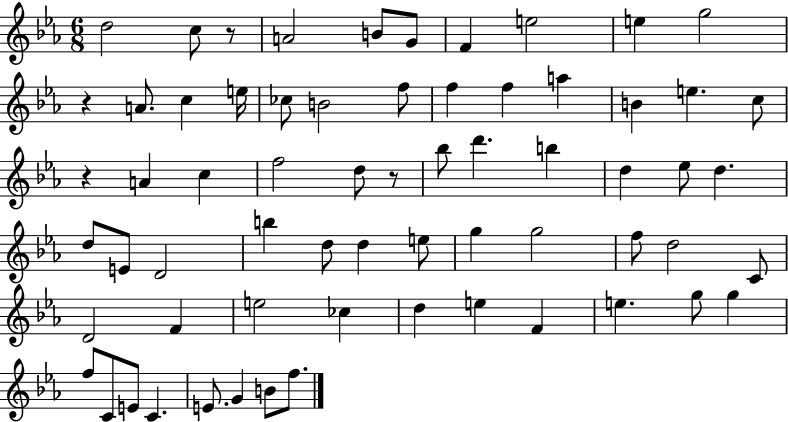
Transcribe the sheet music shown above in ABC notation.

X:1
T:
M:6/8
L:1/8
K:Eb
d4 c z | =A4 =B G | F2 =e4 | =e2 g4 |
z2 =A3/2 c2 =e/2 | _c =B4 f | f2 f2 =a2 | =B2 =e3 c |
z2 =A2 c2 | f4 d z | b d'3 =b2 | d2 e d3 |
d =E D4 | =b2 d d2 =e | g2 g4 | f d4 C |
D4 F2 | =e4 _c2 | d2 =e2 F2 | =e3 g g2 |
f C =E C3 | =E3/2 G2 =B f3/2 |]